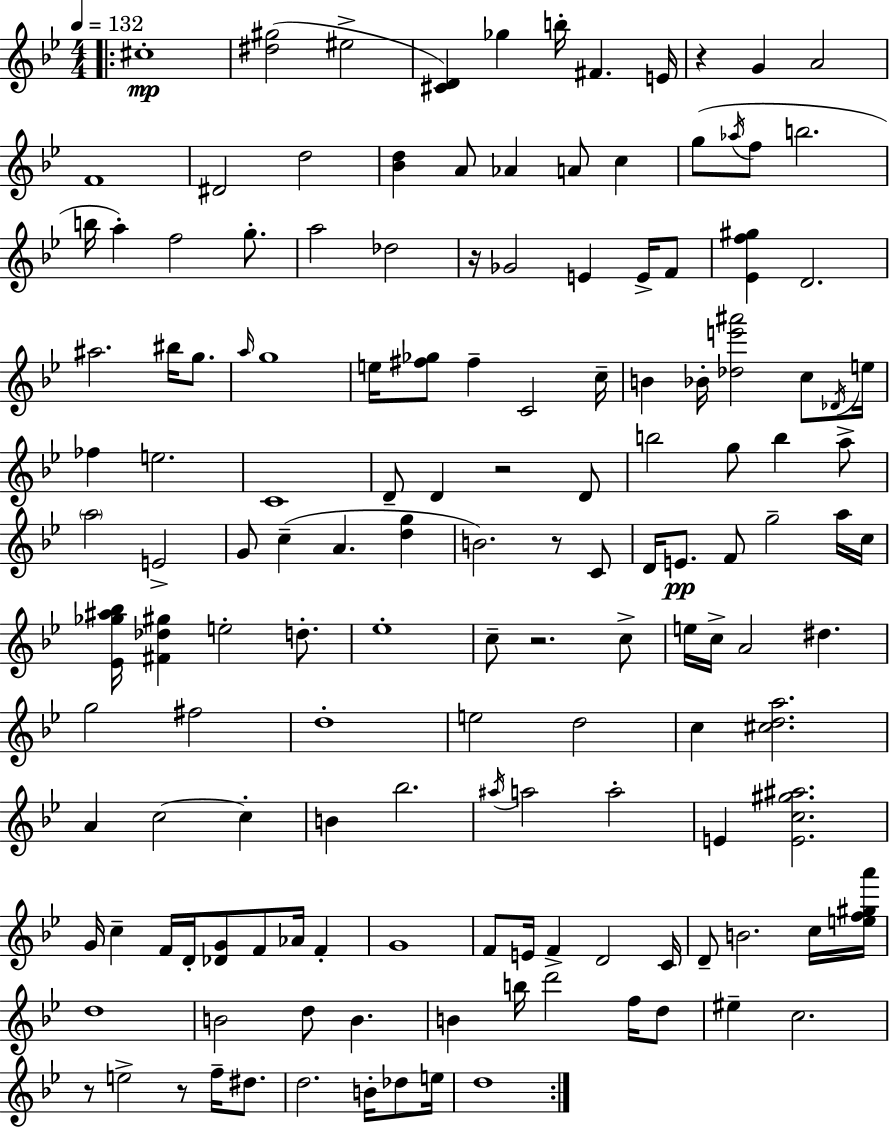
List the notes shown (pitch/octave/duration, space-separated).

C#5/w [D#5,G#5]/h E#5/h [C#4,D4]/q Gb5/q B5/s F#4/q. E4/s R/q G4/q A4/h F4/w D#4/h D5/h [Bb4,D5]/q A4/e Ab4/q A4/e C5/q G5/e {Ab5/s} F5/e B5/h. B5/s A5/q F5/h G5/e. A5/h Db5/h R/s Gb4/h E4/q E4/s F4/e [Eb4,F5,G#5]/q D4/h. A#5/h. B#5/s G5/e. {A5/s} G5/w E5/s [F#5,Gb5]/e F#5/q C4/h C5/s B4/q Bb4/s [Db5,E6,A#6]/h C5/e {Db4/s} E5/s Fb5/q E5/h. C4/w D4/e D4/q R/h D4/e B5/h G5/e B5/q A5/e A5/h E4/h G4/e C5/q A4/q. [D5,G5]/q B4/h. R/e C4/e D4/s E4/e. F4/e G5/h A5/s C5/s [Eb4,Gb5,A#5,Bb5]/s [F#4,Db5,G#5]/q E5/h D5/e. Eb5/w C5/e R/h. C5/e E5/s C5/s A4/h D#5/q. G5/h F#5/h D5/w E5/h D5/h C5/q [C#5,D5,A5]/h. A4/q C5/h C5/q B4/q Bb5/h. {A#5/s} A5/h A5/h E4/q [E4,C5,G#5,A#5]/h. G4/s C5/q F4/s D4/s [Db4,G4]/e F4/e Ab4/s F4/q G4/w F4/e E4/s F4/q D4/h C4/s D4/e B4/h. C5/s [E5,F5,G#5,A6]/s D5/w B4/h D5/e B4/q. B4/q B5/s D6/h F5/s D5/e E#5/q C5/h. R/e E5/h R/e F5/s D#5/e. D5/h. B4/s Db5/e E5/s D5/w